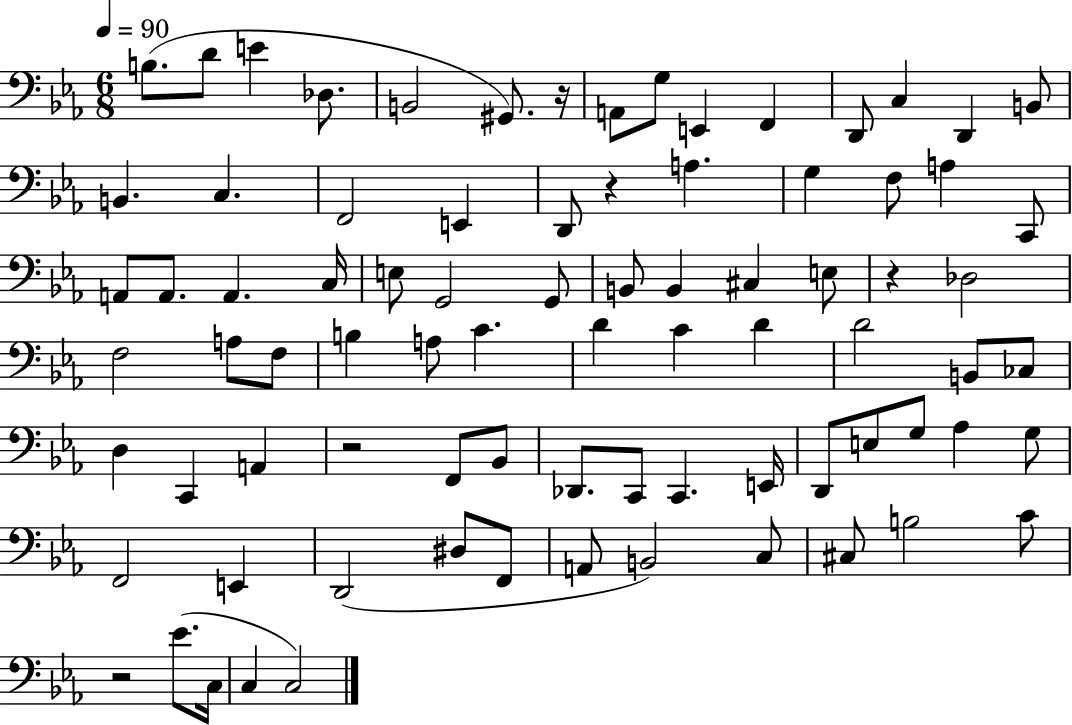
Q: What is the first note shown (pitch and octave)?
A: B3